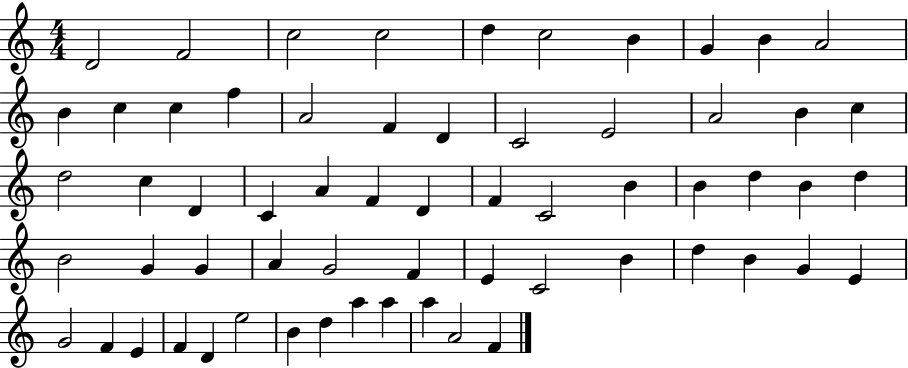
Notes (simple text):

D4/h F4/h C5/h C5/h D5/q C5/h B4/q G4/q B4/q A4/h B4/q C5/q C5/q F5/q A4/h F4/q D4/q C4/h E4/h A4/h B4/q C5/q D5/h C5/q D4/q C4/q A4/q F4/q D4/q F4/q C4/h B4/q B4/q D5/q B4/q D5/q B4/h G4/q G4/q A4/q G4/h F4/q E4/q C4/h B4/q D5/q B4/q G4/q E4/q G4/h F4/q E4/q F4/q D4/q E5/h B4/q D5/q A5/q A5/q A5/q A4/h F4/q